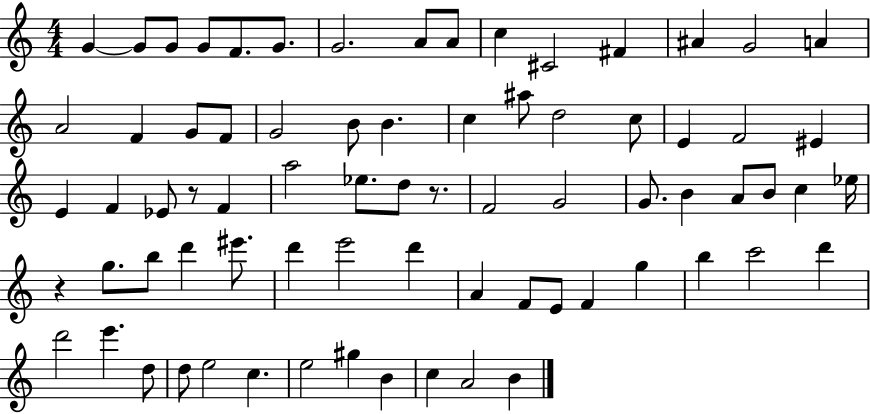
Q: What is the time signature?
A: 4/4